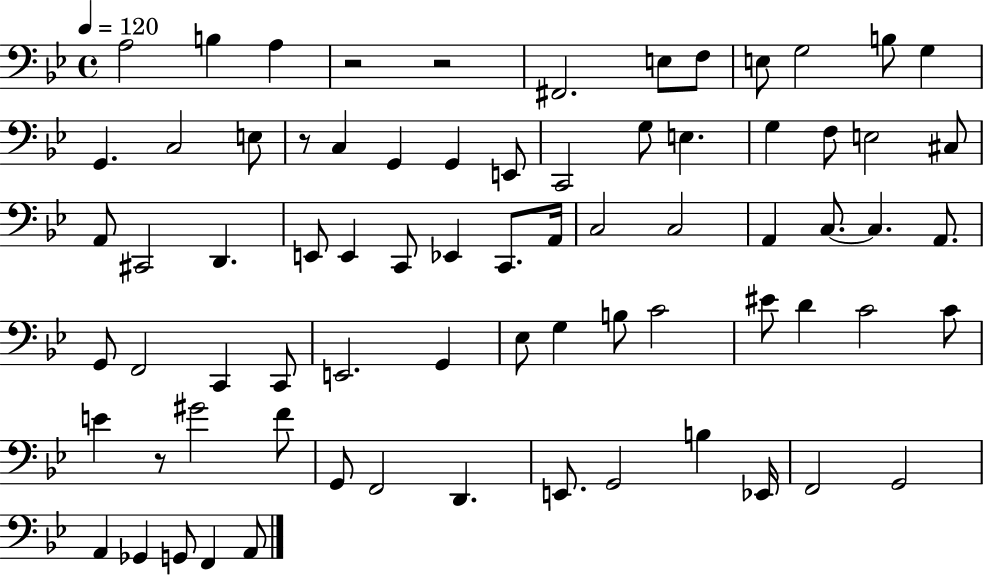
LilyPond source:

{
  \clef bass
  \time 4/4
  \defaultTimeSignature
  \key bes \major
  \tempo 4 = 120
  a2 b4 a4 | r2 r2 | fis,2. e8 f8 | e8 g2 b8 g4 | \break g,4. c2 e8 | r8 c4 g,4 g,4 e,8 | c,2 g8 e4. | g4 f8 e2 cis8 | \break a,8 cis,2 d,4. | e,8 e,4 c,8 ees,4 c,8. a,16 | c2 c2 | a,4 c8.~ c4. a,8. | \break g,8 f,2 c,4 c,8 | e,2. g,4 | ees8 g4 b8 c'2 | eis'8 d'4 c'2 c'8 | \break e'4 r8 gis'2 f'8 | g,8 f,2 d,4. | e,8. g,2 b4 ees,16 | f,2 g,2 | \break a,4 ges,4 g,8 f,4 a,8 | \bar "|."
}